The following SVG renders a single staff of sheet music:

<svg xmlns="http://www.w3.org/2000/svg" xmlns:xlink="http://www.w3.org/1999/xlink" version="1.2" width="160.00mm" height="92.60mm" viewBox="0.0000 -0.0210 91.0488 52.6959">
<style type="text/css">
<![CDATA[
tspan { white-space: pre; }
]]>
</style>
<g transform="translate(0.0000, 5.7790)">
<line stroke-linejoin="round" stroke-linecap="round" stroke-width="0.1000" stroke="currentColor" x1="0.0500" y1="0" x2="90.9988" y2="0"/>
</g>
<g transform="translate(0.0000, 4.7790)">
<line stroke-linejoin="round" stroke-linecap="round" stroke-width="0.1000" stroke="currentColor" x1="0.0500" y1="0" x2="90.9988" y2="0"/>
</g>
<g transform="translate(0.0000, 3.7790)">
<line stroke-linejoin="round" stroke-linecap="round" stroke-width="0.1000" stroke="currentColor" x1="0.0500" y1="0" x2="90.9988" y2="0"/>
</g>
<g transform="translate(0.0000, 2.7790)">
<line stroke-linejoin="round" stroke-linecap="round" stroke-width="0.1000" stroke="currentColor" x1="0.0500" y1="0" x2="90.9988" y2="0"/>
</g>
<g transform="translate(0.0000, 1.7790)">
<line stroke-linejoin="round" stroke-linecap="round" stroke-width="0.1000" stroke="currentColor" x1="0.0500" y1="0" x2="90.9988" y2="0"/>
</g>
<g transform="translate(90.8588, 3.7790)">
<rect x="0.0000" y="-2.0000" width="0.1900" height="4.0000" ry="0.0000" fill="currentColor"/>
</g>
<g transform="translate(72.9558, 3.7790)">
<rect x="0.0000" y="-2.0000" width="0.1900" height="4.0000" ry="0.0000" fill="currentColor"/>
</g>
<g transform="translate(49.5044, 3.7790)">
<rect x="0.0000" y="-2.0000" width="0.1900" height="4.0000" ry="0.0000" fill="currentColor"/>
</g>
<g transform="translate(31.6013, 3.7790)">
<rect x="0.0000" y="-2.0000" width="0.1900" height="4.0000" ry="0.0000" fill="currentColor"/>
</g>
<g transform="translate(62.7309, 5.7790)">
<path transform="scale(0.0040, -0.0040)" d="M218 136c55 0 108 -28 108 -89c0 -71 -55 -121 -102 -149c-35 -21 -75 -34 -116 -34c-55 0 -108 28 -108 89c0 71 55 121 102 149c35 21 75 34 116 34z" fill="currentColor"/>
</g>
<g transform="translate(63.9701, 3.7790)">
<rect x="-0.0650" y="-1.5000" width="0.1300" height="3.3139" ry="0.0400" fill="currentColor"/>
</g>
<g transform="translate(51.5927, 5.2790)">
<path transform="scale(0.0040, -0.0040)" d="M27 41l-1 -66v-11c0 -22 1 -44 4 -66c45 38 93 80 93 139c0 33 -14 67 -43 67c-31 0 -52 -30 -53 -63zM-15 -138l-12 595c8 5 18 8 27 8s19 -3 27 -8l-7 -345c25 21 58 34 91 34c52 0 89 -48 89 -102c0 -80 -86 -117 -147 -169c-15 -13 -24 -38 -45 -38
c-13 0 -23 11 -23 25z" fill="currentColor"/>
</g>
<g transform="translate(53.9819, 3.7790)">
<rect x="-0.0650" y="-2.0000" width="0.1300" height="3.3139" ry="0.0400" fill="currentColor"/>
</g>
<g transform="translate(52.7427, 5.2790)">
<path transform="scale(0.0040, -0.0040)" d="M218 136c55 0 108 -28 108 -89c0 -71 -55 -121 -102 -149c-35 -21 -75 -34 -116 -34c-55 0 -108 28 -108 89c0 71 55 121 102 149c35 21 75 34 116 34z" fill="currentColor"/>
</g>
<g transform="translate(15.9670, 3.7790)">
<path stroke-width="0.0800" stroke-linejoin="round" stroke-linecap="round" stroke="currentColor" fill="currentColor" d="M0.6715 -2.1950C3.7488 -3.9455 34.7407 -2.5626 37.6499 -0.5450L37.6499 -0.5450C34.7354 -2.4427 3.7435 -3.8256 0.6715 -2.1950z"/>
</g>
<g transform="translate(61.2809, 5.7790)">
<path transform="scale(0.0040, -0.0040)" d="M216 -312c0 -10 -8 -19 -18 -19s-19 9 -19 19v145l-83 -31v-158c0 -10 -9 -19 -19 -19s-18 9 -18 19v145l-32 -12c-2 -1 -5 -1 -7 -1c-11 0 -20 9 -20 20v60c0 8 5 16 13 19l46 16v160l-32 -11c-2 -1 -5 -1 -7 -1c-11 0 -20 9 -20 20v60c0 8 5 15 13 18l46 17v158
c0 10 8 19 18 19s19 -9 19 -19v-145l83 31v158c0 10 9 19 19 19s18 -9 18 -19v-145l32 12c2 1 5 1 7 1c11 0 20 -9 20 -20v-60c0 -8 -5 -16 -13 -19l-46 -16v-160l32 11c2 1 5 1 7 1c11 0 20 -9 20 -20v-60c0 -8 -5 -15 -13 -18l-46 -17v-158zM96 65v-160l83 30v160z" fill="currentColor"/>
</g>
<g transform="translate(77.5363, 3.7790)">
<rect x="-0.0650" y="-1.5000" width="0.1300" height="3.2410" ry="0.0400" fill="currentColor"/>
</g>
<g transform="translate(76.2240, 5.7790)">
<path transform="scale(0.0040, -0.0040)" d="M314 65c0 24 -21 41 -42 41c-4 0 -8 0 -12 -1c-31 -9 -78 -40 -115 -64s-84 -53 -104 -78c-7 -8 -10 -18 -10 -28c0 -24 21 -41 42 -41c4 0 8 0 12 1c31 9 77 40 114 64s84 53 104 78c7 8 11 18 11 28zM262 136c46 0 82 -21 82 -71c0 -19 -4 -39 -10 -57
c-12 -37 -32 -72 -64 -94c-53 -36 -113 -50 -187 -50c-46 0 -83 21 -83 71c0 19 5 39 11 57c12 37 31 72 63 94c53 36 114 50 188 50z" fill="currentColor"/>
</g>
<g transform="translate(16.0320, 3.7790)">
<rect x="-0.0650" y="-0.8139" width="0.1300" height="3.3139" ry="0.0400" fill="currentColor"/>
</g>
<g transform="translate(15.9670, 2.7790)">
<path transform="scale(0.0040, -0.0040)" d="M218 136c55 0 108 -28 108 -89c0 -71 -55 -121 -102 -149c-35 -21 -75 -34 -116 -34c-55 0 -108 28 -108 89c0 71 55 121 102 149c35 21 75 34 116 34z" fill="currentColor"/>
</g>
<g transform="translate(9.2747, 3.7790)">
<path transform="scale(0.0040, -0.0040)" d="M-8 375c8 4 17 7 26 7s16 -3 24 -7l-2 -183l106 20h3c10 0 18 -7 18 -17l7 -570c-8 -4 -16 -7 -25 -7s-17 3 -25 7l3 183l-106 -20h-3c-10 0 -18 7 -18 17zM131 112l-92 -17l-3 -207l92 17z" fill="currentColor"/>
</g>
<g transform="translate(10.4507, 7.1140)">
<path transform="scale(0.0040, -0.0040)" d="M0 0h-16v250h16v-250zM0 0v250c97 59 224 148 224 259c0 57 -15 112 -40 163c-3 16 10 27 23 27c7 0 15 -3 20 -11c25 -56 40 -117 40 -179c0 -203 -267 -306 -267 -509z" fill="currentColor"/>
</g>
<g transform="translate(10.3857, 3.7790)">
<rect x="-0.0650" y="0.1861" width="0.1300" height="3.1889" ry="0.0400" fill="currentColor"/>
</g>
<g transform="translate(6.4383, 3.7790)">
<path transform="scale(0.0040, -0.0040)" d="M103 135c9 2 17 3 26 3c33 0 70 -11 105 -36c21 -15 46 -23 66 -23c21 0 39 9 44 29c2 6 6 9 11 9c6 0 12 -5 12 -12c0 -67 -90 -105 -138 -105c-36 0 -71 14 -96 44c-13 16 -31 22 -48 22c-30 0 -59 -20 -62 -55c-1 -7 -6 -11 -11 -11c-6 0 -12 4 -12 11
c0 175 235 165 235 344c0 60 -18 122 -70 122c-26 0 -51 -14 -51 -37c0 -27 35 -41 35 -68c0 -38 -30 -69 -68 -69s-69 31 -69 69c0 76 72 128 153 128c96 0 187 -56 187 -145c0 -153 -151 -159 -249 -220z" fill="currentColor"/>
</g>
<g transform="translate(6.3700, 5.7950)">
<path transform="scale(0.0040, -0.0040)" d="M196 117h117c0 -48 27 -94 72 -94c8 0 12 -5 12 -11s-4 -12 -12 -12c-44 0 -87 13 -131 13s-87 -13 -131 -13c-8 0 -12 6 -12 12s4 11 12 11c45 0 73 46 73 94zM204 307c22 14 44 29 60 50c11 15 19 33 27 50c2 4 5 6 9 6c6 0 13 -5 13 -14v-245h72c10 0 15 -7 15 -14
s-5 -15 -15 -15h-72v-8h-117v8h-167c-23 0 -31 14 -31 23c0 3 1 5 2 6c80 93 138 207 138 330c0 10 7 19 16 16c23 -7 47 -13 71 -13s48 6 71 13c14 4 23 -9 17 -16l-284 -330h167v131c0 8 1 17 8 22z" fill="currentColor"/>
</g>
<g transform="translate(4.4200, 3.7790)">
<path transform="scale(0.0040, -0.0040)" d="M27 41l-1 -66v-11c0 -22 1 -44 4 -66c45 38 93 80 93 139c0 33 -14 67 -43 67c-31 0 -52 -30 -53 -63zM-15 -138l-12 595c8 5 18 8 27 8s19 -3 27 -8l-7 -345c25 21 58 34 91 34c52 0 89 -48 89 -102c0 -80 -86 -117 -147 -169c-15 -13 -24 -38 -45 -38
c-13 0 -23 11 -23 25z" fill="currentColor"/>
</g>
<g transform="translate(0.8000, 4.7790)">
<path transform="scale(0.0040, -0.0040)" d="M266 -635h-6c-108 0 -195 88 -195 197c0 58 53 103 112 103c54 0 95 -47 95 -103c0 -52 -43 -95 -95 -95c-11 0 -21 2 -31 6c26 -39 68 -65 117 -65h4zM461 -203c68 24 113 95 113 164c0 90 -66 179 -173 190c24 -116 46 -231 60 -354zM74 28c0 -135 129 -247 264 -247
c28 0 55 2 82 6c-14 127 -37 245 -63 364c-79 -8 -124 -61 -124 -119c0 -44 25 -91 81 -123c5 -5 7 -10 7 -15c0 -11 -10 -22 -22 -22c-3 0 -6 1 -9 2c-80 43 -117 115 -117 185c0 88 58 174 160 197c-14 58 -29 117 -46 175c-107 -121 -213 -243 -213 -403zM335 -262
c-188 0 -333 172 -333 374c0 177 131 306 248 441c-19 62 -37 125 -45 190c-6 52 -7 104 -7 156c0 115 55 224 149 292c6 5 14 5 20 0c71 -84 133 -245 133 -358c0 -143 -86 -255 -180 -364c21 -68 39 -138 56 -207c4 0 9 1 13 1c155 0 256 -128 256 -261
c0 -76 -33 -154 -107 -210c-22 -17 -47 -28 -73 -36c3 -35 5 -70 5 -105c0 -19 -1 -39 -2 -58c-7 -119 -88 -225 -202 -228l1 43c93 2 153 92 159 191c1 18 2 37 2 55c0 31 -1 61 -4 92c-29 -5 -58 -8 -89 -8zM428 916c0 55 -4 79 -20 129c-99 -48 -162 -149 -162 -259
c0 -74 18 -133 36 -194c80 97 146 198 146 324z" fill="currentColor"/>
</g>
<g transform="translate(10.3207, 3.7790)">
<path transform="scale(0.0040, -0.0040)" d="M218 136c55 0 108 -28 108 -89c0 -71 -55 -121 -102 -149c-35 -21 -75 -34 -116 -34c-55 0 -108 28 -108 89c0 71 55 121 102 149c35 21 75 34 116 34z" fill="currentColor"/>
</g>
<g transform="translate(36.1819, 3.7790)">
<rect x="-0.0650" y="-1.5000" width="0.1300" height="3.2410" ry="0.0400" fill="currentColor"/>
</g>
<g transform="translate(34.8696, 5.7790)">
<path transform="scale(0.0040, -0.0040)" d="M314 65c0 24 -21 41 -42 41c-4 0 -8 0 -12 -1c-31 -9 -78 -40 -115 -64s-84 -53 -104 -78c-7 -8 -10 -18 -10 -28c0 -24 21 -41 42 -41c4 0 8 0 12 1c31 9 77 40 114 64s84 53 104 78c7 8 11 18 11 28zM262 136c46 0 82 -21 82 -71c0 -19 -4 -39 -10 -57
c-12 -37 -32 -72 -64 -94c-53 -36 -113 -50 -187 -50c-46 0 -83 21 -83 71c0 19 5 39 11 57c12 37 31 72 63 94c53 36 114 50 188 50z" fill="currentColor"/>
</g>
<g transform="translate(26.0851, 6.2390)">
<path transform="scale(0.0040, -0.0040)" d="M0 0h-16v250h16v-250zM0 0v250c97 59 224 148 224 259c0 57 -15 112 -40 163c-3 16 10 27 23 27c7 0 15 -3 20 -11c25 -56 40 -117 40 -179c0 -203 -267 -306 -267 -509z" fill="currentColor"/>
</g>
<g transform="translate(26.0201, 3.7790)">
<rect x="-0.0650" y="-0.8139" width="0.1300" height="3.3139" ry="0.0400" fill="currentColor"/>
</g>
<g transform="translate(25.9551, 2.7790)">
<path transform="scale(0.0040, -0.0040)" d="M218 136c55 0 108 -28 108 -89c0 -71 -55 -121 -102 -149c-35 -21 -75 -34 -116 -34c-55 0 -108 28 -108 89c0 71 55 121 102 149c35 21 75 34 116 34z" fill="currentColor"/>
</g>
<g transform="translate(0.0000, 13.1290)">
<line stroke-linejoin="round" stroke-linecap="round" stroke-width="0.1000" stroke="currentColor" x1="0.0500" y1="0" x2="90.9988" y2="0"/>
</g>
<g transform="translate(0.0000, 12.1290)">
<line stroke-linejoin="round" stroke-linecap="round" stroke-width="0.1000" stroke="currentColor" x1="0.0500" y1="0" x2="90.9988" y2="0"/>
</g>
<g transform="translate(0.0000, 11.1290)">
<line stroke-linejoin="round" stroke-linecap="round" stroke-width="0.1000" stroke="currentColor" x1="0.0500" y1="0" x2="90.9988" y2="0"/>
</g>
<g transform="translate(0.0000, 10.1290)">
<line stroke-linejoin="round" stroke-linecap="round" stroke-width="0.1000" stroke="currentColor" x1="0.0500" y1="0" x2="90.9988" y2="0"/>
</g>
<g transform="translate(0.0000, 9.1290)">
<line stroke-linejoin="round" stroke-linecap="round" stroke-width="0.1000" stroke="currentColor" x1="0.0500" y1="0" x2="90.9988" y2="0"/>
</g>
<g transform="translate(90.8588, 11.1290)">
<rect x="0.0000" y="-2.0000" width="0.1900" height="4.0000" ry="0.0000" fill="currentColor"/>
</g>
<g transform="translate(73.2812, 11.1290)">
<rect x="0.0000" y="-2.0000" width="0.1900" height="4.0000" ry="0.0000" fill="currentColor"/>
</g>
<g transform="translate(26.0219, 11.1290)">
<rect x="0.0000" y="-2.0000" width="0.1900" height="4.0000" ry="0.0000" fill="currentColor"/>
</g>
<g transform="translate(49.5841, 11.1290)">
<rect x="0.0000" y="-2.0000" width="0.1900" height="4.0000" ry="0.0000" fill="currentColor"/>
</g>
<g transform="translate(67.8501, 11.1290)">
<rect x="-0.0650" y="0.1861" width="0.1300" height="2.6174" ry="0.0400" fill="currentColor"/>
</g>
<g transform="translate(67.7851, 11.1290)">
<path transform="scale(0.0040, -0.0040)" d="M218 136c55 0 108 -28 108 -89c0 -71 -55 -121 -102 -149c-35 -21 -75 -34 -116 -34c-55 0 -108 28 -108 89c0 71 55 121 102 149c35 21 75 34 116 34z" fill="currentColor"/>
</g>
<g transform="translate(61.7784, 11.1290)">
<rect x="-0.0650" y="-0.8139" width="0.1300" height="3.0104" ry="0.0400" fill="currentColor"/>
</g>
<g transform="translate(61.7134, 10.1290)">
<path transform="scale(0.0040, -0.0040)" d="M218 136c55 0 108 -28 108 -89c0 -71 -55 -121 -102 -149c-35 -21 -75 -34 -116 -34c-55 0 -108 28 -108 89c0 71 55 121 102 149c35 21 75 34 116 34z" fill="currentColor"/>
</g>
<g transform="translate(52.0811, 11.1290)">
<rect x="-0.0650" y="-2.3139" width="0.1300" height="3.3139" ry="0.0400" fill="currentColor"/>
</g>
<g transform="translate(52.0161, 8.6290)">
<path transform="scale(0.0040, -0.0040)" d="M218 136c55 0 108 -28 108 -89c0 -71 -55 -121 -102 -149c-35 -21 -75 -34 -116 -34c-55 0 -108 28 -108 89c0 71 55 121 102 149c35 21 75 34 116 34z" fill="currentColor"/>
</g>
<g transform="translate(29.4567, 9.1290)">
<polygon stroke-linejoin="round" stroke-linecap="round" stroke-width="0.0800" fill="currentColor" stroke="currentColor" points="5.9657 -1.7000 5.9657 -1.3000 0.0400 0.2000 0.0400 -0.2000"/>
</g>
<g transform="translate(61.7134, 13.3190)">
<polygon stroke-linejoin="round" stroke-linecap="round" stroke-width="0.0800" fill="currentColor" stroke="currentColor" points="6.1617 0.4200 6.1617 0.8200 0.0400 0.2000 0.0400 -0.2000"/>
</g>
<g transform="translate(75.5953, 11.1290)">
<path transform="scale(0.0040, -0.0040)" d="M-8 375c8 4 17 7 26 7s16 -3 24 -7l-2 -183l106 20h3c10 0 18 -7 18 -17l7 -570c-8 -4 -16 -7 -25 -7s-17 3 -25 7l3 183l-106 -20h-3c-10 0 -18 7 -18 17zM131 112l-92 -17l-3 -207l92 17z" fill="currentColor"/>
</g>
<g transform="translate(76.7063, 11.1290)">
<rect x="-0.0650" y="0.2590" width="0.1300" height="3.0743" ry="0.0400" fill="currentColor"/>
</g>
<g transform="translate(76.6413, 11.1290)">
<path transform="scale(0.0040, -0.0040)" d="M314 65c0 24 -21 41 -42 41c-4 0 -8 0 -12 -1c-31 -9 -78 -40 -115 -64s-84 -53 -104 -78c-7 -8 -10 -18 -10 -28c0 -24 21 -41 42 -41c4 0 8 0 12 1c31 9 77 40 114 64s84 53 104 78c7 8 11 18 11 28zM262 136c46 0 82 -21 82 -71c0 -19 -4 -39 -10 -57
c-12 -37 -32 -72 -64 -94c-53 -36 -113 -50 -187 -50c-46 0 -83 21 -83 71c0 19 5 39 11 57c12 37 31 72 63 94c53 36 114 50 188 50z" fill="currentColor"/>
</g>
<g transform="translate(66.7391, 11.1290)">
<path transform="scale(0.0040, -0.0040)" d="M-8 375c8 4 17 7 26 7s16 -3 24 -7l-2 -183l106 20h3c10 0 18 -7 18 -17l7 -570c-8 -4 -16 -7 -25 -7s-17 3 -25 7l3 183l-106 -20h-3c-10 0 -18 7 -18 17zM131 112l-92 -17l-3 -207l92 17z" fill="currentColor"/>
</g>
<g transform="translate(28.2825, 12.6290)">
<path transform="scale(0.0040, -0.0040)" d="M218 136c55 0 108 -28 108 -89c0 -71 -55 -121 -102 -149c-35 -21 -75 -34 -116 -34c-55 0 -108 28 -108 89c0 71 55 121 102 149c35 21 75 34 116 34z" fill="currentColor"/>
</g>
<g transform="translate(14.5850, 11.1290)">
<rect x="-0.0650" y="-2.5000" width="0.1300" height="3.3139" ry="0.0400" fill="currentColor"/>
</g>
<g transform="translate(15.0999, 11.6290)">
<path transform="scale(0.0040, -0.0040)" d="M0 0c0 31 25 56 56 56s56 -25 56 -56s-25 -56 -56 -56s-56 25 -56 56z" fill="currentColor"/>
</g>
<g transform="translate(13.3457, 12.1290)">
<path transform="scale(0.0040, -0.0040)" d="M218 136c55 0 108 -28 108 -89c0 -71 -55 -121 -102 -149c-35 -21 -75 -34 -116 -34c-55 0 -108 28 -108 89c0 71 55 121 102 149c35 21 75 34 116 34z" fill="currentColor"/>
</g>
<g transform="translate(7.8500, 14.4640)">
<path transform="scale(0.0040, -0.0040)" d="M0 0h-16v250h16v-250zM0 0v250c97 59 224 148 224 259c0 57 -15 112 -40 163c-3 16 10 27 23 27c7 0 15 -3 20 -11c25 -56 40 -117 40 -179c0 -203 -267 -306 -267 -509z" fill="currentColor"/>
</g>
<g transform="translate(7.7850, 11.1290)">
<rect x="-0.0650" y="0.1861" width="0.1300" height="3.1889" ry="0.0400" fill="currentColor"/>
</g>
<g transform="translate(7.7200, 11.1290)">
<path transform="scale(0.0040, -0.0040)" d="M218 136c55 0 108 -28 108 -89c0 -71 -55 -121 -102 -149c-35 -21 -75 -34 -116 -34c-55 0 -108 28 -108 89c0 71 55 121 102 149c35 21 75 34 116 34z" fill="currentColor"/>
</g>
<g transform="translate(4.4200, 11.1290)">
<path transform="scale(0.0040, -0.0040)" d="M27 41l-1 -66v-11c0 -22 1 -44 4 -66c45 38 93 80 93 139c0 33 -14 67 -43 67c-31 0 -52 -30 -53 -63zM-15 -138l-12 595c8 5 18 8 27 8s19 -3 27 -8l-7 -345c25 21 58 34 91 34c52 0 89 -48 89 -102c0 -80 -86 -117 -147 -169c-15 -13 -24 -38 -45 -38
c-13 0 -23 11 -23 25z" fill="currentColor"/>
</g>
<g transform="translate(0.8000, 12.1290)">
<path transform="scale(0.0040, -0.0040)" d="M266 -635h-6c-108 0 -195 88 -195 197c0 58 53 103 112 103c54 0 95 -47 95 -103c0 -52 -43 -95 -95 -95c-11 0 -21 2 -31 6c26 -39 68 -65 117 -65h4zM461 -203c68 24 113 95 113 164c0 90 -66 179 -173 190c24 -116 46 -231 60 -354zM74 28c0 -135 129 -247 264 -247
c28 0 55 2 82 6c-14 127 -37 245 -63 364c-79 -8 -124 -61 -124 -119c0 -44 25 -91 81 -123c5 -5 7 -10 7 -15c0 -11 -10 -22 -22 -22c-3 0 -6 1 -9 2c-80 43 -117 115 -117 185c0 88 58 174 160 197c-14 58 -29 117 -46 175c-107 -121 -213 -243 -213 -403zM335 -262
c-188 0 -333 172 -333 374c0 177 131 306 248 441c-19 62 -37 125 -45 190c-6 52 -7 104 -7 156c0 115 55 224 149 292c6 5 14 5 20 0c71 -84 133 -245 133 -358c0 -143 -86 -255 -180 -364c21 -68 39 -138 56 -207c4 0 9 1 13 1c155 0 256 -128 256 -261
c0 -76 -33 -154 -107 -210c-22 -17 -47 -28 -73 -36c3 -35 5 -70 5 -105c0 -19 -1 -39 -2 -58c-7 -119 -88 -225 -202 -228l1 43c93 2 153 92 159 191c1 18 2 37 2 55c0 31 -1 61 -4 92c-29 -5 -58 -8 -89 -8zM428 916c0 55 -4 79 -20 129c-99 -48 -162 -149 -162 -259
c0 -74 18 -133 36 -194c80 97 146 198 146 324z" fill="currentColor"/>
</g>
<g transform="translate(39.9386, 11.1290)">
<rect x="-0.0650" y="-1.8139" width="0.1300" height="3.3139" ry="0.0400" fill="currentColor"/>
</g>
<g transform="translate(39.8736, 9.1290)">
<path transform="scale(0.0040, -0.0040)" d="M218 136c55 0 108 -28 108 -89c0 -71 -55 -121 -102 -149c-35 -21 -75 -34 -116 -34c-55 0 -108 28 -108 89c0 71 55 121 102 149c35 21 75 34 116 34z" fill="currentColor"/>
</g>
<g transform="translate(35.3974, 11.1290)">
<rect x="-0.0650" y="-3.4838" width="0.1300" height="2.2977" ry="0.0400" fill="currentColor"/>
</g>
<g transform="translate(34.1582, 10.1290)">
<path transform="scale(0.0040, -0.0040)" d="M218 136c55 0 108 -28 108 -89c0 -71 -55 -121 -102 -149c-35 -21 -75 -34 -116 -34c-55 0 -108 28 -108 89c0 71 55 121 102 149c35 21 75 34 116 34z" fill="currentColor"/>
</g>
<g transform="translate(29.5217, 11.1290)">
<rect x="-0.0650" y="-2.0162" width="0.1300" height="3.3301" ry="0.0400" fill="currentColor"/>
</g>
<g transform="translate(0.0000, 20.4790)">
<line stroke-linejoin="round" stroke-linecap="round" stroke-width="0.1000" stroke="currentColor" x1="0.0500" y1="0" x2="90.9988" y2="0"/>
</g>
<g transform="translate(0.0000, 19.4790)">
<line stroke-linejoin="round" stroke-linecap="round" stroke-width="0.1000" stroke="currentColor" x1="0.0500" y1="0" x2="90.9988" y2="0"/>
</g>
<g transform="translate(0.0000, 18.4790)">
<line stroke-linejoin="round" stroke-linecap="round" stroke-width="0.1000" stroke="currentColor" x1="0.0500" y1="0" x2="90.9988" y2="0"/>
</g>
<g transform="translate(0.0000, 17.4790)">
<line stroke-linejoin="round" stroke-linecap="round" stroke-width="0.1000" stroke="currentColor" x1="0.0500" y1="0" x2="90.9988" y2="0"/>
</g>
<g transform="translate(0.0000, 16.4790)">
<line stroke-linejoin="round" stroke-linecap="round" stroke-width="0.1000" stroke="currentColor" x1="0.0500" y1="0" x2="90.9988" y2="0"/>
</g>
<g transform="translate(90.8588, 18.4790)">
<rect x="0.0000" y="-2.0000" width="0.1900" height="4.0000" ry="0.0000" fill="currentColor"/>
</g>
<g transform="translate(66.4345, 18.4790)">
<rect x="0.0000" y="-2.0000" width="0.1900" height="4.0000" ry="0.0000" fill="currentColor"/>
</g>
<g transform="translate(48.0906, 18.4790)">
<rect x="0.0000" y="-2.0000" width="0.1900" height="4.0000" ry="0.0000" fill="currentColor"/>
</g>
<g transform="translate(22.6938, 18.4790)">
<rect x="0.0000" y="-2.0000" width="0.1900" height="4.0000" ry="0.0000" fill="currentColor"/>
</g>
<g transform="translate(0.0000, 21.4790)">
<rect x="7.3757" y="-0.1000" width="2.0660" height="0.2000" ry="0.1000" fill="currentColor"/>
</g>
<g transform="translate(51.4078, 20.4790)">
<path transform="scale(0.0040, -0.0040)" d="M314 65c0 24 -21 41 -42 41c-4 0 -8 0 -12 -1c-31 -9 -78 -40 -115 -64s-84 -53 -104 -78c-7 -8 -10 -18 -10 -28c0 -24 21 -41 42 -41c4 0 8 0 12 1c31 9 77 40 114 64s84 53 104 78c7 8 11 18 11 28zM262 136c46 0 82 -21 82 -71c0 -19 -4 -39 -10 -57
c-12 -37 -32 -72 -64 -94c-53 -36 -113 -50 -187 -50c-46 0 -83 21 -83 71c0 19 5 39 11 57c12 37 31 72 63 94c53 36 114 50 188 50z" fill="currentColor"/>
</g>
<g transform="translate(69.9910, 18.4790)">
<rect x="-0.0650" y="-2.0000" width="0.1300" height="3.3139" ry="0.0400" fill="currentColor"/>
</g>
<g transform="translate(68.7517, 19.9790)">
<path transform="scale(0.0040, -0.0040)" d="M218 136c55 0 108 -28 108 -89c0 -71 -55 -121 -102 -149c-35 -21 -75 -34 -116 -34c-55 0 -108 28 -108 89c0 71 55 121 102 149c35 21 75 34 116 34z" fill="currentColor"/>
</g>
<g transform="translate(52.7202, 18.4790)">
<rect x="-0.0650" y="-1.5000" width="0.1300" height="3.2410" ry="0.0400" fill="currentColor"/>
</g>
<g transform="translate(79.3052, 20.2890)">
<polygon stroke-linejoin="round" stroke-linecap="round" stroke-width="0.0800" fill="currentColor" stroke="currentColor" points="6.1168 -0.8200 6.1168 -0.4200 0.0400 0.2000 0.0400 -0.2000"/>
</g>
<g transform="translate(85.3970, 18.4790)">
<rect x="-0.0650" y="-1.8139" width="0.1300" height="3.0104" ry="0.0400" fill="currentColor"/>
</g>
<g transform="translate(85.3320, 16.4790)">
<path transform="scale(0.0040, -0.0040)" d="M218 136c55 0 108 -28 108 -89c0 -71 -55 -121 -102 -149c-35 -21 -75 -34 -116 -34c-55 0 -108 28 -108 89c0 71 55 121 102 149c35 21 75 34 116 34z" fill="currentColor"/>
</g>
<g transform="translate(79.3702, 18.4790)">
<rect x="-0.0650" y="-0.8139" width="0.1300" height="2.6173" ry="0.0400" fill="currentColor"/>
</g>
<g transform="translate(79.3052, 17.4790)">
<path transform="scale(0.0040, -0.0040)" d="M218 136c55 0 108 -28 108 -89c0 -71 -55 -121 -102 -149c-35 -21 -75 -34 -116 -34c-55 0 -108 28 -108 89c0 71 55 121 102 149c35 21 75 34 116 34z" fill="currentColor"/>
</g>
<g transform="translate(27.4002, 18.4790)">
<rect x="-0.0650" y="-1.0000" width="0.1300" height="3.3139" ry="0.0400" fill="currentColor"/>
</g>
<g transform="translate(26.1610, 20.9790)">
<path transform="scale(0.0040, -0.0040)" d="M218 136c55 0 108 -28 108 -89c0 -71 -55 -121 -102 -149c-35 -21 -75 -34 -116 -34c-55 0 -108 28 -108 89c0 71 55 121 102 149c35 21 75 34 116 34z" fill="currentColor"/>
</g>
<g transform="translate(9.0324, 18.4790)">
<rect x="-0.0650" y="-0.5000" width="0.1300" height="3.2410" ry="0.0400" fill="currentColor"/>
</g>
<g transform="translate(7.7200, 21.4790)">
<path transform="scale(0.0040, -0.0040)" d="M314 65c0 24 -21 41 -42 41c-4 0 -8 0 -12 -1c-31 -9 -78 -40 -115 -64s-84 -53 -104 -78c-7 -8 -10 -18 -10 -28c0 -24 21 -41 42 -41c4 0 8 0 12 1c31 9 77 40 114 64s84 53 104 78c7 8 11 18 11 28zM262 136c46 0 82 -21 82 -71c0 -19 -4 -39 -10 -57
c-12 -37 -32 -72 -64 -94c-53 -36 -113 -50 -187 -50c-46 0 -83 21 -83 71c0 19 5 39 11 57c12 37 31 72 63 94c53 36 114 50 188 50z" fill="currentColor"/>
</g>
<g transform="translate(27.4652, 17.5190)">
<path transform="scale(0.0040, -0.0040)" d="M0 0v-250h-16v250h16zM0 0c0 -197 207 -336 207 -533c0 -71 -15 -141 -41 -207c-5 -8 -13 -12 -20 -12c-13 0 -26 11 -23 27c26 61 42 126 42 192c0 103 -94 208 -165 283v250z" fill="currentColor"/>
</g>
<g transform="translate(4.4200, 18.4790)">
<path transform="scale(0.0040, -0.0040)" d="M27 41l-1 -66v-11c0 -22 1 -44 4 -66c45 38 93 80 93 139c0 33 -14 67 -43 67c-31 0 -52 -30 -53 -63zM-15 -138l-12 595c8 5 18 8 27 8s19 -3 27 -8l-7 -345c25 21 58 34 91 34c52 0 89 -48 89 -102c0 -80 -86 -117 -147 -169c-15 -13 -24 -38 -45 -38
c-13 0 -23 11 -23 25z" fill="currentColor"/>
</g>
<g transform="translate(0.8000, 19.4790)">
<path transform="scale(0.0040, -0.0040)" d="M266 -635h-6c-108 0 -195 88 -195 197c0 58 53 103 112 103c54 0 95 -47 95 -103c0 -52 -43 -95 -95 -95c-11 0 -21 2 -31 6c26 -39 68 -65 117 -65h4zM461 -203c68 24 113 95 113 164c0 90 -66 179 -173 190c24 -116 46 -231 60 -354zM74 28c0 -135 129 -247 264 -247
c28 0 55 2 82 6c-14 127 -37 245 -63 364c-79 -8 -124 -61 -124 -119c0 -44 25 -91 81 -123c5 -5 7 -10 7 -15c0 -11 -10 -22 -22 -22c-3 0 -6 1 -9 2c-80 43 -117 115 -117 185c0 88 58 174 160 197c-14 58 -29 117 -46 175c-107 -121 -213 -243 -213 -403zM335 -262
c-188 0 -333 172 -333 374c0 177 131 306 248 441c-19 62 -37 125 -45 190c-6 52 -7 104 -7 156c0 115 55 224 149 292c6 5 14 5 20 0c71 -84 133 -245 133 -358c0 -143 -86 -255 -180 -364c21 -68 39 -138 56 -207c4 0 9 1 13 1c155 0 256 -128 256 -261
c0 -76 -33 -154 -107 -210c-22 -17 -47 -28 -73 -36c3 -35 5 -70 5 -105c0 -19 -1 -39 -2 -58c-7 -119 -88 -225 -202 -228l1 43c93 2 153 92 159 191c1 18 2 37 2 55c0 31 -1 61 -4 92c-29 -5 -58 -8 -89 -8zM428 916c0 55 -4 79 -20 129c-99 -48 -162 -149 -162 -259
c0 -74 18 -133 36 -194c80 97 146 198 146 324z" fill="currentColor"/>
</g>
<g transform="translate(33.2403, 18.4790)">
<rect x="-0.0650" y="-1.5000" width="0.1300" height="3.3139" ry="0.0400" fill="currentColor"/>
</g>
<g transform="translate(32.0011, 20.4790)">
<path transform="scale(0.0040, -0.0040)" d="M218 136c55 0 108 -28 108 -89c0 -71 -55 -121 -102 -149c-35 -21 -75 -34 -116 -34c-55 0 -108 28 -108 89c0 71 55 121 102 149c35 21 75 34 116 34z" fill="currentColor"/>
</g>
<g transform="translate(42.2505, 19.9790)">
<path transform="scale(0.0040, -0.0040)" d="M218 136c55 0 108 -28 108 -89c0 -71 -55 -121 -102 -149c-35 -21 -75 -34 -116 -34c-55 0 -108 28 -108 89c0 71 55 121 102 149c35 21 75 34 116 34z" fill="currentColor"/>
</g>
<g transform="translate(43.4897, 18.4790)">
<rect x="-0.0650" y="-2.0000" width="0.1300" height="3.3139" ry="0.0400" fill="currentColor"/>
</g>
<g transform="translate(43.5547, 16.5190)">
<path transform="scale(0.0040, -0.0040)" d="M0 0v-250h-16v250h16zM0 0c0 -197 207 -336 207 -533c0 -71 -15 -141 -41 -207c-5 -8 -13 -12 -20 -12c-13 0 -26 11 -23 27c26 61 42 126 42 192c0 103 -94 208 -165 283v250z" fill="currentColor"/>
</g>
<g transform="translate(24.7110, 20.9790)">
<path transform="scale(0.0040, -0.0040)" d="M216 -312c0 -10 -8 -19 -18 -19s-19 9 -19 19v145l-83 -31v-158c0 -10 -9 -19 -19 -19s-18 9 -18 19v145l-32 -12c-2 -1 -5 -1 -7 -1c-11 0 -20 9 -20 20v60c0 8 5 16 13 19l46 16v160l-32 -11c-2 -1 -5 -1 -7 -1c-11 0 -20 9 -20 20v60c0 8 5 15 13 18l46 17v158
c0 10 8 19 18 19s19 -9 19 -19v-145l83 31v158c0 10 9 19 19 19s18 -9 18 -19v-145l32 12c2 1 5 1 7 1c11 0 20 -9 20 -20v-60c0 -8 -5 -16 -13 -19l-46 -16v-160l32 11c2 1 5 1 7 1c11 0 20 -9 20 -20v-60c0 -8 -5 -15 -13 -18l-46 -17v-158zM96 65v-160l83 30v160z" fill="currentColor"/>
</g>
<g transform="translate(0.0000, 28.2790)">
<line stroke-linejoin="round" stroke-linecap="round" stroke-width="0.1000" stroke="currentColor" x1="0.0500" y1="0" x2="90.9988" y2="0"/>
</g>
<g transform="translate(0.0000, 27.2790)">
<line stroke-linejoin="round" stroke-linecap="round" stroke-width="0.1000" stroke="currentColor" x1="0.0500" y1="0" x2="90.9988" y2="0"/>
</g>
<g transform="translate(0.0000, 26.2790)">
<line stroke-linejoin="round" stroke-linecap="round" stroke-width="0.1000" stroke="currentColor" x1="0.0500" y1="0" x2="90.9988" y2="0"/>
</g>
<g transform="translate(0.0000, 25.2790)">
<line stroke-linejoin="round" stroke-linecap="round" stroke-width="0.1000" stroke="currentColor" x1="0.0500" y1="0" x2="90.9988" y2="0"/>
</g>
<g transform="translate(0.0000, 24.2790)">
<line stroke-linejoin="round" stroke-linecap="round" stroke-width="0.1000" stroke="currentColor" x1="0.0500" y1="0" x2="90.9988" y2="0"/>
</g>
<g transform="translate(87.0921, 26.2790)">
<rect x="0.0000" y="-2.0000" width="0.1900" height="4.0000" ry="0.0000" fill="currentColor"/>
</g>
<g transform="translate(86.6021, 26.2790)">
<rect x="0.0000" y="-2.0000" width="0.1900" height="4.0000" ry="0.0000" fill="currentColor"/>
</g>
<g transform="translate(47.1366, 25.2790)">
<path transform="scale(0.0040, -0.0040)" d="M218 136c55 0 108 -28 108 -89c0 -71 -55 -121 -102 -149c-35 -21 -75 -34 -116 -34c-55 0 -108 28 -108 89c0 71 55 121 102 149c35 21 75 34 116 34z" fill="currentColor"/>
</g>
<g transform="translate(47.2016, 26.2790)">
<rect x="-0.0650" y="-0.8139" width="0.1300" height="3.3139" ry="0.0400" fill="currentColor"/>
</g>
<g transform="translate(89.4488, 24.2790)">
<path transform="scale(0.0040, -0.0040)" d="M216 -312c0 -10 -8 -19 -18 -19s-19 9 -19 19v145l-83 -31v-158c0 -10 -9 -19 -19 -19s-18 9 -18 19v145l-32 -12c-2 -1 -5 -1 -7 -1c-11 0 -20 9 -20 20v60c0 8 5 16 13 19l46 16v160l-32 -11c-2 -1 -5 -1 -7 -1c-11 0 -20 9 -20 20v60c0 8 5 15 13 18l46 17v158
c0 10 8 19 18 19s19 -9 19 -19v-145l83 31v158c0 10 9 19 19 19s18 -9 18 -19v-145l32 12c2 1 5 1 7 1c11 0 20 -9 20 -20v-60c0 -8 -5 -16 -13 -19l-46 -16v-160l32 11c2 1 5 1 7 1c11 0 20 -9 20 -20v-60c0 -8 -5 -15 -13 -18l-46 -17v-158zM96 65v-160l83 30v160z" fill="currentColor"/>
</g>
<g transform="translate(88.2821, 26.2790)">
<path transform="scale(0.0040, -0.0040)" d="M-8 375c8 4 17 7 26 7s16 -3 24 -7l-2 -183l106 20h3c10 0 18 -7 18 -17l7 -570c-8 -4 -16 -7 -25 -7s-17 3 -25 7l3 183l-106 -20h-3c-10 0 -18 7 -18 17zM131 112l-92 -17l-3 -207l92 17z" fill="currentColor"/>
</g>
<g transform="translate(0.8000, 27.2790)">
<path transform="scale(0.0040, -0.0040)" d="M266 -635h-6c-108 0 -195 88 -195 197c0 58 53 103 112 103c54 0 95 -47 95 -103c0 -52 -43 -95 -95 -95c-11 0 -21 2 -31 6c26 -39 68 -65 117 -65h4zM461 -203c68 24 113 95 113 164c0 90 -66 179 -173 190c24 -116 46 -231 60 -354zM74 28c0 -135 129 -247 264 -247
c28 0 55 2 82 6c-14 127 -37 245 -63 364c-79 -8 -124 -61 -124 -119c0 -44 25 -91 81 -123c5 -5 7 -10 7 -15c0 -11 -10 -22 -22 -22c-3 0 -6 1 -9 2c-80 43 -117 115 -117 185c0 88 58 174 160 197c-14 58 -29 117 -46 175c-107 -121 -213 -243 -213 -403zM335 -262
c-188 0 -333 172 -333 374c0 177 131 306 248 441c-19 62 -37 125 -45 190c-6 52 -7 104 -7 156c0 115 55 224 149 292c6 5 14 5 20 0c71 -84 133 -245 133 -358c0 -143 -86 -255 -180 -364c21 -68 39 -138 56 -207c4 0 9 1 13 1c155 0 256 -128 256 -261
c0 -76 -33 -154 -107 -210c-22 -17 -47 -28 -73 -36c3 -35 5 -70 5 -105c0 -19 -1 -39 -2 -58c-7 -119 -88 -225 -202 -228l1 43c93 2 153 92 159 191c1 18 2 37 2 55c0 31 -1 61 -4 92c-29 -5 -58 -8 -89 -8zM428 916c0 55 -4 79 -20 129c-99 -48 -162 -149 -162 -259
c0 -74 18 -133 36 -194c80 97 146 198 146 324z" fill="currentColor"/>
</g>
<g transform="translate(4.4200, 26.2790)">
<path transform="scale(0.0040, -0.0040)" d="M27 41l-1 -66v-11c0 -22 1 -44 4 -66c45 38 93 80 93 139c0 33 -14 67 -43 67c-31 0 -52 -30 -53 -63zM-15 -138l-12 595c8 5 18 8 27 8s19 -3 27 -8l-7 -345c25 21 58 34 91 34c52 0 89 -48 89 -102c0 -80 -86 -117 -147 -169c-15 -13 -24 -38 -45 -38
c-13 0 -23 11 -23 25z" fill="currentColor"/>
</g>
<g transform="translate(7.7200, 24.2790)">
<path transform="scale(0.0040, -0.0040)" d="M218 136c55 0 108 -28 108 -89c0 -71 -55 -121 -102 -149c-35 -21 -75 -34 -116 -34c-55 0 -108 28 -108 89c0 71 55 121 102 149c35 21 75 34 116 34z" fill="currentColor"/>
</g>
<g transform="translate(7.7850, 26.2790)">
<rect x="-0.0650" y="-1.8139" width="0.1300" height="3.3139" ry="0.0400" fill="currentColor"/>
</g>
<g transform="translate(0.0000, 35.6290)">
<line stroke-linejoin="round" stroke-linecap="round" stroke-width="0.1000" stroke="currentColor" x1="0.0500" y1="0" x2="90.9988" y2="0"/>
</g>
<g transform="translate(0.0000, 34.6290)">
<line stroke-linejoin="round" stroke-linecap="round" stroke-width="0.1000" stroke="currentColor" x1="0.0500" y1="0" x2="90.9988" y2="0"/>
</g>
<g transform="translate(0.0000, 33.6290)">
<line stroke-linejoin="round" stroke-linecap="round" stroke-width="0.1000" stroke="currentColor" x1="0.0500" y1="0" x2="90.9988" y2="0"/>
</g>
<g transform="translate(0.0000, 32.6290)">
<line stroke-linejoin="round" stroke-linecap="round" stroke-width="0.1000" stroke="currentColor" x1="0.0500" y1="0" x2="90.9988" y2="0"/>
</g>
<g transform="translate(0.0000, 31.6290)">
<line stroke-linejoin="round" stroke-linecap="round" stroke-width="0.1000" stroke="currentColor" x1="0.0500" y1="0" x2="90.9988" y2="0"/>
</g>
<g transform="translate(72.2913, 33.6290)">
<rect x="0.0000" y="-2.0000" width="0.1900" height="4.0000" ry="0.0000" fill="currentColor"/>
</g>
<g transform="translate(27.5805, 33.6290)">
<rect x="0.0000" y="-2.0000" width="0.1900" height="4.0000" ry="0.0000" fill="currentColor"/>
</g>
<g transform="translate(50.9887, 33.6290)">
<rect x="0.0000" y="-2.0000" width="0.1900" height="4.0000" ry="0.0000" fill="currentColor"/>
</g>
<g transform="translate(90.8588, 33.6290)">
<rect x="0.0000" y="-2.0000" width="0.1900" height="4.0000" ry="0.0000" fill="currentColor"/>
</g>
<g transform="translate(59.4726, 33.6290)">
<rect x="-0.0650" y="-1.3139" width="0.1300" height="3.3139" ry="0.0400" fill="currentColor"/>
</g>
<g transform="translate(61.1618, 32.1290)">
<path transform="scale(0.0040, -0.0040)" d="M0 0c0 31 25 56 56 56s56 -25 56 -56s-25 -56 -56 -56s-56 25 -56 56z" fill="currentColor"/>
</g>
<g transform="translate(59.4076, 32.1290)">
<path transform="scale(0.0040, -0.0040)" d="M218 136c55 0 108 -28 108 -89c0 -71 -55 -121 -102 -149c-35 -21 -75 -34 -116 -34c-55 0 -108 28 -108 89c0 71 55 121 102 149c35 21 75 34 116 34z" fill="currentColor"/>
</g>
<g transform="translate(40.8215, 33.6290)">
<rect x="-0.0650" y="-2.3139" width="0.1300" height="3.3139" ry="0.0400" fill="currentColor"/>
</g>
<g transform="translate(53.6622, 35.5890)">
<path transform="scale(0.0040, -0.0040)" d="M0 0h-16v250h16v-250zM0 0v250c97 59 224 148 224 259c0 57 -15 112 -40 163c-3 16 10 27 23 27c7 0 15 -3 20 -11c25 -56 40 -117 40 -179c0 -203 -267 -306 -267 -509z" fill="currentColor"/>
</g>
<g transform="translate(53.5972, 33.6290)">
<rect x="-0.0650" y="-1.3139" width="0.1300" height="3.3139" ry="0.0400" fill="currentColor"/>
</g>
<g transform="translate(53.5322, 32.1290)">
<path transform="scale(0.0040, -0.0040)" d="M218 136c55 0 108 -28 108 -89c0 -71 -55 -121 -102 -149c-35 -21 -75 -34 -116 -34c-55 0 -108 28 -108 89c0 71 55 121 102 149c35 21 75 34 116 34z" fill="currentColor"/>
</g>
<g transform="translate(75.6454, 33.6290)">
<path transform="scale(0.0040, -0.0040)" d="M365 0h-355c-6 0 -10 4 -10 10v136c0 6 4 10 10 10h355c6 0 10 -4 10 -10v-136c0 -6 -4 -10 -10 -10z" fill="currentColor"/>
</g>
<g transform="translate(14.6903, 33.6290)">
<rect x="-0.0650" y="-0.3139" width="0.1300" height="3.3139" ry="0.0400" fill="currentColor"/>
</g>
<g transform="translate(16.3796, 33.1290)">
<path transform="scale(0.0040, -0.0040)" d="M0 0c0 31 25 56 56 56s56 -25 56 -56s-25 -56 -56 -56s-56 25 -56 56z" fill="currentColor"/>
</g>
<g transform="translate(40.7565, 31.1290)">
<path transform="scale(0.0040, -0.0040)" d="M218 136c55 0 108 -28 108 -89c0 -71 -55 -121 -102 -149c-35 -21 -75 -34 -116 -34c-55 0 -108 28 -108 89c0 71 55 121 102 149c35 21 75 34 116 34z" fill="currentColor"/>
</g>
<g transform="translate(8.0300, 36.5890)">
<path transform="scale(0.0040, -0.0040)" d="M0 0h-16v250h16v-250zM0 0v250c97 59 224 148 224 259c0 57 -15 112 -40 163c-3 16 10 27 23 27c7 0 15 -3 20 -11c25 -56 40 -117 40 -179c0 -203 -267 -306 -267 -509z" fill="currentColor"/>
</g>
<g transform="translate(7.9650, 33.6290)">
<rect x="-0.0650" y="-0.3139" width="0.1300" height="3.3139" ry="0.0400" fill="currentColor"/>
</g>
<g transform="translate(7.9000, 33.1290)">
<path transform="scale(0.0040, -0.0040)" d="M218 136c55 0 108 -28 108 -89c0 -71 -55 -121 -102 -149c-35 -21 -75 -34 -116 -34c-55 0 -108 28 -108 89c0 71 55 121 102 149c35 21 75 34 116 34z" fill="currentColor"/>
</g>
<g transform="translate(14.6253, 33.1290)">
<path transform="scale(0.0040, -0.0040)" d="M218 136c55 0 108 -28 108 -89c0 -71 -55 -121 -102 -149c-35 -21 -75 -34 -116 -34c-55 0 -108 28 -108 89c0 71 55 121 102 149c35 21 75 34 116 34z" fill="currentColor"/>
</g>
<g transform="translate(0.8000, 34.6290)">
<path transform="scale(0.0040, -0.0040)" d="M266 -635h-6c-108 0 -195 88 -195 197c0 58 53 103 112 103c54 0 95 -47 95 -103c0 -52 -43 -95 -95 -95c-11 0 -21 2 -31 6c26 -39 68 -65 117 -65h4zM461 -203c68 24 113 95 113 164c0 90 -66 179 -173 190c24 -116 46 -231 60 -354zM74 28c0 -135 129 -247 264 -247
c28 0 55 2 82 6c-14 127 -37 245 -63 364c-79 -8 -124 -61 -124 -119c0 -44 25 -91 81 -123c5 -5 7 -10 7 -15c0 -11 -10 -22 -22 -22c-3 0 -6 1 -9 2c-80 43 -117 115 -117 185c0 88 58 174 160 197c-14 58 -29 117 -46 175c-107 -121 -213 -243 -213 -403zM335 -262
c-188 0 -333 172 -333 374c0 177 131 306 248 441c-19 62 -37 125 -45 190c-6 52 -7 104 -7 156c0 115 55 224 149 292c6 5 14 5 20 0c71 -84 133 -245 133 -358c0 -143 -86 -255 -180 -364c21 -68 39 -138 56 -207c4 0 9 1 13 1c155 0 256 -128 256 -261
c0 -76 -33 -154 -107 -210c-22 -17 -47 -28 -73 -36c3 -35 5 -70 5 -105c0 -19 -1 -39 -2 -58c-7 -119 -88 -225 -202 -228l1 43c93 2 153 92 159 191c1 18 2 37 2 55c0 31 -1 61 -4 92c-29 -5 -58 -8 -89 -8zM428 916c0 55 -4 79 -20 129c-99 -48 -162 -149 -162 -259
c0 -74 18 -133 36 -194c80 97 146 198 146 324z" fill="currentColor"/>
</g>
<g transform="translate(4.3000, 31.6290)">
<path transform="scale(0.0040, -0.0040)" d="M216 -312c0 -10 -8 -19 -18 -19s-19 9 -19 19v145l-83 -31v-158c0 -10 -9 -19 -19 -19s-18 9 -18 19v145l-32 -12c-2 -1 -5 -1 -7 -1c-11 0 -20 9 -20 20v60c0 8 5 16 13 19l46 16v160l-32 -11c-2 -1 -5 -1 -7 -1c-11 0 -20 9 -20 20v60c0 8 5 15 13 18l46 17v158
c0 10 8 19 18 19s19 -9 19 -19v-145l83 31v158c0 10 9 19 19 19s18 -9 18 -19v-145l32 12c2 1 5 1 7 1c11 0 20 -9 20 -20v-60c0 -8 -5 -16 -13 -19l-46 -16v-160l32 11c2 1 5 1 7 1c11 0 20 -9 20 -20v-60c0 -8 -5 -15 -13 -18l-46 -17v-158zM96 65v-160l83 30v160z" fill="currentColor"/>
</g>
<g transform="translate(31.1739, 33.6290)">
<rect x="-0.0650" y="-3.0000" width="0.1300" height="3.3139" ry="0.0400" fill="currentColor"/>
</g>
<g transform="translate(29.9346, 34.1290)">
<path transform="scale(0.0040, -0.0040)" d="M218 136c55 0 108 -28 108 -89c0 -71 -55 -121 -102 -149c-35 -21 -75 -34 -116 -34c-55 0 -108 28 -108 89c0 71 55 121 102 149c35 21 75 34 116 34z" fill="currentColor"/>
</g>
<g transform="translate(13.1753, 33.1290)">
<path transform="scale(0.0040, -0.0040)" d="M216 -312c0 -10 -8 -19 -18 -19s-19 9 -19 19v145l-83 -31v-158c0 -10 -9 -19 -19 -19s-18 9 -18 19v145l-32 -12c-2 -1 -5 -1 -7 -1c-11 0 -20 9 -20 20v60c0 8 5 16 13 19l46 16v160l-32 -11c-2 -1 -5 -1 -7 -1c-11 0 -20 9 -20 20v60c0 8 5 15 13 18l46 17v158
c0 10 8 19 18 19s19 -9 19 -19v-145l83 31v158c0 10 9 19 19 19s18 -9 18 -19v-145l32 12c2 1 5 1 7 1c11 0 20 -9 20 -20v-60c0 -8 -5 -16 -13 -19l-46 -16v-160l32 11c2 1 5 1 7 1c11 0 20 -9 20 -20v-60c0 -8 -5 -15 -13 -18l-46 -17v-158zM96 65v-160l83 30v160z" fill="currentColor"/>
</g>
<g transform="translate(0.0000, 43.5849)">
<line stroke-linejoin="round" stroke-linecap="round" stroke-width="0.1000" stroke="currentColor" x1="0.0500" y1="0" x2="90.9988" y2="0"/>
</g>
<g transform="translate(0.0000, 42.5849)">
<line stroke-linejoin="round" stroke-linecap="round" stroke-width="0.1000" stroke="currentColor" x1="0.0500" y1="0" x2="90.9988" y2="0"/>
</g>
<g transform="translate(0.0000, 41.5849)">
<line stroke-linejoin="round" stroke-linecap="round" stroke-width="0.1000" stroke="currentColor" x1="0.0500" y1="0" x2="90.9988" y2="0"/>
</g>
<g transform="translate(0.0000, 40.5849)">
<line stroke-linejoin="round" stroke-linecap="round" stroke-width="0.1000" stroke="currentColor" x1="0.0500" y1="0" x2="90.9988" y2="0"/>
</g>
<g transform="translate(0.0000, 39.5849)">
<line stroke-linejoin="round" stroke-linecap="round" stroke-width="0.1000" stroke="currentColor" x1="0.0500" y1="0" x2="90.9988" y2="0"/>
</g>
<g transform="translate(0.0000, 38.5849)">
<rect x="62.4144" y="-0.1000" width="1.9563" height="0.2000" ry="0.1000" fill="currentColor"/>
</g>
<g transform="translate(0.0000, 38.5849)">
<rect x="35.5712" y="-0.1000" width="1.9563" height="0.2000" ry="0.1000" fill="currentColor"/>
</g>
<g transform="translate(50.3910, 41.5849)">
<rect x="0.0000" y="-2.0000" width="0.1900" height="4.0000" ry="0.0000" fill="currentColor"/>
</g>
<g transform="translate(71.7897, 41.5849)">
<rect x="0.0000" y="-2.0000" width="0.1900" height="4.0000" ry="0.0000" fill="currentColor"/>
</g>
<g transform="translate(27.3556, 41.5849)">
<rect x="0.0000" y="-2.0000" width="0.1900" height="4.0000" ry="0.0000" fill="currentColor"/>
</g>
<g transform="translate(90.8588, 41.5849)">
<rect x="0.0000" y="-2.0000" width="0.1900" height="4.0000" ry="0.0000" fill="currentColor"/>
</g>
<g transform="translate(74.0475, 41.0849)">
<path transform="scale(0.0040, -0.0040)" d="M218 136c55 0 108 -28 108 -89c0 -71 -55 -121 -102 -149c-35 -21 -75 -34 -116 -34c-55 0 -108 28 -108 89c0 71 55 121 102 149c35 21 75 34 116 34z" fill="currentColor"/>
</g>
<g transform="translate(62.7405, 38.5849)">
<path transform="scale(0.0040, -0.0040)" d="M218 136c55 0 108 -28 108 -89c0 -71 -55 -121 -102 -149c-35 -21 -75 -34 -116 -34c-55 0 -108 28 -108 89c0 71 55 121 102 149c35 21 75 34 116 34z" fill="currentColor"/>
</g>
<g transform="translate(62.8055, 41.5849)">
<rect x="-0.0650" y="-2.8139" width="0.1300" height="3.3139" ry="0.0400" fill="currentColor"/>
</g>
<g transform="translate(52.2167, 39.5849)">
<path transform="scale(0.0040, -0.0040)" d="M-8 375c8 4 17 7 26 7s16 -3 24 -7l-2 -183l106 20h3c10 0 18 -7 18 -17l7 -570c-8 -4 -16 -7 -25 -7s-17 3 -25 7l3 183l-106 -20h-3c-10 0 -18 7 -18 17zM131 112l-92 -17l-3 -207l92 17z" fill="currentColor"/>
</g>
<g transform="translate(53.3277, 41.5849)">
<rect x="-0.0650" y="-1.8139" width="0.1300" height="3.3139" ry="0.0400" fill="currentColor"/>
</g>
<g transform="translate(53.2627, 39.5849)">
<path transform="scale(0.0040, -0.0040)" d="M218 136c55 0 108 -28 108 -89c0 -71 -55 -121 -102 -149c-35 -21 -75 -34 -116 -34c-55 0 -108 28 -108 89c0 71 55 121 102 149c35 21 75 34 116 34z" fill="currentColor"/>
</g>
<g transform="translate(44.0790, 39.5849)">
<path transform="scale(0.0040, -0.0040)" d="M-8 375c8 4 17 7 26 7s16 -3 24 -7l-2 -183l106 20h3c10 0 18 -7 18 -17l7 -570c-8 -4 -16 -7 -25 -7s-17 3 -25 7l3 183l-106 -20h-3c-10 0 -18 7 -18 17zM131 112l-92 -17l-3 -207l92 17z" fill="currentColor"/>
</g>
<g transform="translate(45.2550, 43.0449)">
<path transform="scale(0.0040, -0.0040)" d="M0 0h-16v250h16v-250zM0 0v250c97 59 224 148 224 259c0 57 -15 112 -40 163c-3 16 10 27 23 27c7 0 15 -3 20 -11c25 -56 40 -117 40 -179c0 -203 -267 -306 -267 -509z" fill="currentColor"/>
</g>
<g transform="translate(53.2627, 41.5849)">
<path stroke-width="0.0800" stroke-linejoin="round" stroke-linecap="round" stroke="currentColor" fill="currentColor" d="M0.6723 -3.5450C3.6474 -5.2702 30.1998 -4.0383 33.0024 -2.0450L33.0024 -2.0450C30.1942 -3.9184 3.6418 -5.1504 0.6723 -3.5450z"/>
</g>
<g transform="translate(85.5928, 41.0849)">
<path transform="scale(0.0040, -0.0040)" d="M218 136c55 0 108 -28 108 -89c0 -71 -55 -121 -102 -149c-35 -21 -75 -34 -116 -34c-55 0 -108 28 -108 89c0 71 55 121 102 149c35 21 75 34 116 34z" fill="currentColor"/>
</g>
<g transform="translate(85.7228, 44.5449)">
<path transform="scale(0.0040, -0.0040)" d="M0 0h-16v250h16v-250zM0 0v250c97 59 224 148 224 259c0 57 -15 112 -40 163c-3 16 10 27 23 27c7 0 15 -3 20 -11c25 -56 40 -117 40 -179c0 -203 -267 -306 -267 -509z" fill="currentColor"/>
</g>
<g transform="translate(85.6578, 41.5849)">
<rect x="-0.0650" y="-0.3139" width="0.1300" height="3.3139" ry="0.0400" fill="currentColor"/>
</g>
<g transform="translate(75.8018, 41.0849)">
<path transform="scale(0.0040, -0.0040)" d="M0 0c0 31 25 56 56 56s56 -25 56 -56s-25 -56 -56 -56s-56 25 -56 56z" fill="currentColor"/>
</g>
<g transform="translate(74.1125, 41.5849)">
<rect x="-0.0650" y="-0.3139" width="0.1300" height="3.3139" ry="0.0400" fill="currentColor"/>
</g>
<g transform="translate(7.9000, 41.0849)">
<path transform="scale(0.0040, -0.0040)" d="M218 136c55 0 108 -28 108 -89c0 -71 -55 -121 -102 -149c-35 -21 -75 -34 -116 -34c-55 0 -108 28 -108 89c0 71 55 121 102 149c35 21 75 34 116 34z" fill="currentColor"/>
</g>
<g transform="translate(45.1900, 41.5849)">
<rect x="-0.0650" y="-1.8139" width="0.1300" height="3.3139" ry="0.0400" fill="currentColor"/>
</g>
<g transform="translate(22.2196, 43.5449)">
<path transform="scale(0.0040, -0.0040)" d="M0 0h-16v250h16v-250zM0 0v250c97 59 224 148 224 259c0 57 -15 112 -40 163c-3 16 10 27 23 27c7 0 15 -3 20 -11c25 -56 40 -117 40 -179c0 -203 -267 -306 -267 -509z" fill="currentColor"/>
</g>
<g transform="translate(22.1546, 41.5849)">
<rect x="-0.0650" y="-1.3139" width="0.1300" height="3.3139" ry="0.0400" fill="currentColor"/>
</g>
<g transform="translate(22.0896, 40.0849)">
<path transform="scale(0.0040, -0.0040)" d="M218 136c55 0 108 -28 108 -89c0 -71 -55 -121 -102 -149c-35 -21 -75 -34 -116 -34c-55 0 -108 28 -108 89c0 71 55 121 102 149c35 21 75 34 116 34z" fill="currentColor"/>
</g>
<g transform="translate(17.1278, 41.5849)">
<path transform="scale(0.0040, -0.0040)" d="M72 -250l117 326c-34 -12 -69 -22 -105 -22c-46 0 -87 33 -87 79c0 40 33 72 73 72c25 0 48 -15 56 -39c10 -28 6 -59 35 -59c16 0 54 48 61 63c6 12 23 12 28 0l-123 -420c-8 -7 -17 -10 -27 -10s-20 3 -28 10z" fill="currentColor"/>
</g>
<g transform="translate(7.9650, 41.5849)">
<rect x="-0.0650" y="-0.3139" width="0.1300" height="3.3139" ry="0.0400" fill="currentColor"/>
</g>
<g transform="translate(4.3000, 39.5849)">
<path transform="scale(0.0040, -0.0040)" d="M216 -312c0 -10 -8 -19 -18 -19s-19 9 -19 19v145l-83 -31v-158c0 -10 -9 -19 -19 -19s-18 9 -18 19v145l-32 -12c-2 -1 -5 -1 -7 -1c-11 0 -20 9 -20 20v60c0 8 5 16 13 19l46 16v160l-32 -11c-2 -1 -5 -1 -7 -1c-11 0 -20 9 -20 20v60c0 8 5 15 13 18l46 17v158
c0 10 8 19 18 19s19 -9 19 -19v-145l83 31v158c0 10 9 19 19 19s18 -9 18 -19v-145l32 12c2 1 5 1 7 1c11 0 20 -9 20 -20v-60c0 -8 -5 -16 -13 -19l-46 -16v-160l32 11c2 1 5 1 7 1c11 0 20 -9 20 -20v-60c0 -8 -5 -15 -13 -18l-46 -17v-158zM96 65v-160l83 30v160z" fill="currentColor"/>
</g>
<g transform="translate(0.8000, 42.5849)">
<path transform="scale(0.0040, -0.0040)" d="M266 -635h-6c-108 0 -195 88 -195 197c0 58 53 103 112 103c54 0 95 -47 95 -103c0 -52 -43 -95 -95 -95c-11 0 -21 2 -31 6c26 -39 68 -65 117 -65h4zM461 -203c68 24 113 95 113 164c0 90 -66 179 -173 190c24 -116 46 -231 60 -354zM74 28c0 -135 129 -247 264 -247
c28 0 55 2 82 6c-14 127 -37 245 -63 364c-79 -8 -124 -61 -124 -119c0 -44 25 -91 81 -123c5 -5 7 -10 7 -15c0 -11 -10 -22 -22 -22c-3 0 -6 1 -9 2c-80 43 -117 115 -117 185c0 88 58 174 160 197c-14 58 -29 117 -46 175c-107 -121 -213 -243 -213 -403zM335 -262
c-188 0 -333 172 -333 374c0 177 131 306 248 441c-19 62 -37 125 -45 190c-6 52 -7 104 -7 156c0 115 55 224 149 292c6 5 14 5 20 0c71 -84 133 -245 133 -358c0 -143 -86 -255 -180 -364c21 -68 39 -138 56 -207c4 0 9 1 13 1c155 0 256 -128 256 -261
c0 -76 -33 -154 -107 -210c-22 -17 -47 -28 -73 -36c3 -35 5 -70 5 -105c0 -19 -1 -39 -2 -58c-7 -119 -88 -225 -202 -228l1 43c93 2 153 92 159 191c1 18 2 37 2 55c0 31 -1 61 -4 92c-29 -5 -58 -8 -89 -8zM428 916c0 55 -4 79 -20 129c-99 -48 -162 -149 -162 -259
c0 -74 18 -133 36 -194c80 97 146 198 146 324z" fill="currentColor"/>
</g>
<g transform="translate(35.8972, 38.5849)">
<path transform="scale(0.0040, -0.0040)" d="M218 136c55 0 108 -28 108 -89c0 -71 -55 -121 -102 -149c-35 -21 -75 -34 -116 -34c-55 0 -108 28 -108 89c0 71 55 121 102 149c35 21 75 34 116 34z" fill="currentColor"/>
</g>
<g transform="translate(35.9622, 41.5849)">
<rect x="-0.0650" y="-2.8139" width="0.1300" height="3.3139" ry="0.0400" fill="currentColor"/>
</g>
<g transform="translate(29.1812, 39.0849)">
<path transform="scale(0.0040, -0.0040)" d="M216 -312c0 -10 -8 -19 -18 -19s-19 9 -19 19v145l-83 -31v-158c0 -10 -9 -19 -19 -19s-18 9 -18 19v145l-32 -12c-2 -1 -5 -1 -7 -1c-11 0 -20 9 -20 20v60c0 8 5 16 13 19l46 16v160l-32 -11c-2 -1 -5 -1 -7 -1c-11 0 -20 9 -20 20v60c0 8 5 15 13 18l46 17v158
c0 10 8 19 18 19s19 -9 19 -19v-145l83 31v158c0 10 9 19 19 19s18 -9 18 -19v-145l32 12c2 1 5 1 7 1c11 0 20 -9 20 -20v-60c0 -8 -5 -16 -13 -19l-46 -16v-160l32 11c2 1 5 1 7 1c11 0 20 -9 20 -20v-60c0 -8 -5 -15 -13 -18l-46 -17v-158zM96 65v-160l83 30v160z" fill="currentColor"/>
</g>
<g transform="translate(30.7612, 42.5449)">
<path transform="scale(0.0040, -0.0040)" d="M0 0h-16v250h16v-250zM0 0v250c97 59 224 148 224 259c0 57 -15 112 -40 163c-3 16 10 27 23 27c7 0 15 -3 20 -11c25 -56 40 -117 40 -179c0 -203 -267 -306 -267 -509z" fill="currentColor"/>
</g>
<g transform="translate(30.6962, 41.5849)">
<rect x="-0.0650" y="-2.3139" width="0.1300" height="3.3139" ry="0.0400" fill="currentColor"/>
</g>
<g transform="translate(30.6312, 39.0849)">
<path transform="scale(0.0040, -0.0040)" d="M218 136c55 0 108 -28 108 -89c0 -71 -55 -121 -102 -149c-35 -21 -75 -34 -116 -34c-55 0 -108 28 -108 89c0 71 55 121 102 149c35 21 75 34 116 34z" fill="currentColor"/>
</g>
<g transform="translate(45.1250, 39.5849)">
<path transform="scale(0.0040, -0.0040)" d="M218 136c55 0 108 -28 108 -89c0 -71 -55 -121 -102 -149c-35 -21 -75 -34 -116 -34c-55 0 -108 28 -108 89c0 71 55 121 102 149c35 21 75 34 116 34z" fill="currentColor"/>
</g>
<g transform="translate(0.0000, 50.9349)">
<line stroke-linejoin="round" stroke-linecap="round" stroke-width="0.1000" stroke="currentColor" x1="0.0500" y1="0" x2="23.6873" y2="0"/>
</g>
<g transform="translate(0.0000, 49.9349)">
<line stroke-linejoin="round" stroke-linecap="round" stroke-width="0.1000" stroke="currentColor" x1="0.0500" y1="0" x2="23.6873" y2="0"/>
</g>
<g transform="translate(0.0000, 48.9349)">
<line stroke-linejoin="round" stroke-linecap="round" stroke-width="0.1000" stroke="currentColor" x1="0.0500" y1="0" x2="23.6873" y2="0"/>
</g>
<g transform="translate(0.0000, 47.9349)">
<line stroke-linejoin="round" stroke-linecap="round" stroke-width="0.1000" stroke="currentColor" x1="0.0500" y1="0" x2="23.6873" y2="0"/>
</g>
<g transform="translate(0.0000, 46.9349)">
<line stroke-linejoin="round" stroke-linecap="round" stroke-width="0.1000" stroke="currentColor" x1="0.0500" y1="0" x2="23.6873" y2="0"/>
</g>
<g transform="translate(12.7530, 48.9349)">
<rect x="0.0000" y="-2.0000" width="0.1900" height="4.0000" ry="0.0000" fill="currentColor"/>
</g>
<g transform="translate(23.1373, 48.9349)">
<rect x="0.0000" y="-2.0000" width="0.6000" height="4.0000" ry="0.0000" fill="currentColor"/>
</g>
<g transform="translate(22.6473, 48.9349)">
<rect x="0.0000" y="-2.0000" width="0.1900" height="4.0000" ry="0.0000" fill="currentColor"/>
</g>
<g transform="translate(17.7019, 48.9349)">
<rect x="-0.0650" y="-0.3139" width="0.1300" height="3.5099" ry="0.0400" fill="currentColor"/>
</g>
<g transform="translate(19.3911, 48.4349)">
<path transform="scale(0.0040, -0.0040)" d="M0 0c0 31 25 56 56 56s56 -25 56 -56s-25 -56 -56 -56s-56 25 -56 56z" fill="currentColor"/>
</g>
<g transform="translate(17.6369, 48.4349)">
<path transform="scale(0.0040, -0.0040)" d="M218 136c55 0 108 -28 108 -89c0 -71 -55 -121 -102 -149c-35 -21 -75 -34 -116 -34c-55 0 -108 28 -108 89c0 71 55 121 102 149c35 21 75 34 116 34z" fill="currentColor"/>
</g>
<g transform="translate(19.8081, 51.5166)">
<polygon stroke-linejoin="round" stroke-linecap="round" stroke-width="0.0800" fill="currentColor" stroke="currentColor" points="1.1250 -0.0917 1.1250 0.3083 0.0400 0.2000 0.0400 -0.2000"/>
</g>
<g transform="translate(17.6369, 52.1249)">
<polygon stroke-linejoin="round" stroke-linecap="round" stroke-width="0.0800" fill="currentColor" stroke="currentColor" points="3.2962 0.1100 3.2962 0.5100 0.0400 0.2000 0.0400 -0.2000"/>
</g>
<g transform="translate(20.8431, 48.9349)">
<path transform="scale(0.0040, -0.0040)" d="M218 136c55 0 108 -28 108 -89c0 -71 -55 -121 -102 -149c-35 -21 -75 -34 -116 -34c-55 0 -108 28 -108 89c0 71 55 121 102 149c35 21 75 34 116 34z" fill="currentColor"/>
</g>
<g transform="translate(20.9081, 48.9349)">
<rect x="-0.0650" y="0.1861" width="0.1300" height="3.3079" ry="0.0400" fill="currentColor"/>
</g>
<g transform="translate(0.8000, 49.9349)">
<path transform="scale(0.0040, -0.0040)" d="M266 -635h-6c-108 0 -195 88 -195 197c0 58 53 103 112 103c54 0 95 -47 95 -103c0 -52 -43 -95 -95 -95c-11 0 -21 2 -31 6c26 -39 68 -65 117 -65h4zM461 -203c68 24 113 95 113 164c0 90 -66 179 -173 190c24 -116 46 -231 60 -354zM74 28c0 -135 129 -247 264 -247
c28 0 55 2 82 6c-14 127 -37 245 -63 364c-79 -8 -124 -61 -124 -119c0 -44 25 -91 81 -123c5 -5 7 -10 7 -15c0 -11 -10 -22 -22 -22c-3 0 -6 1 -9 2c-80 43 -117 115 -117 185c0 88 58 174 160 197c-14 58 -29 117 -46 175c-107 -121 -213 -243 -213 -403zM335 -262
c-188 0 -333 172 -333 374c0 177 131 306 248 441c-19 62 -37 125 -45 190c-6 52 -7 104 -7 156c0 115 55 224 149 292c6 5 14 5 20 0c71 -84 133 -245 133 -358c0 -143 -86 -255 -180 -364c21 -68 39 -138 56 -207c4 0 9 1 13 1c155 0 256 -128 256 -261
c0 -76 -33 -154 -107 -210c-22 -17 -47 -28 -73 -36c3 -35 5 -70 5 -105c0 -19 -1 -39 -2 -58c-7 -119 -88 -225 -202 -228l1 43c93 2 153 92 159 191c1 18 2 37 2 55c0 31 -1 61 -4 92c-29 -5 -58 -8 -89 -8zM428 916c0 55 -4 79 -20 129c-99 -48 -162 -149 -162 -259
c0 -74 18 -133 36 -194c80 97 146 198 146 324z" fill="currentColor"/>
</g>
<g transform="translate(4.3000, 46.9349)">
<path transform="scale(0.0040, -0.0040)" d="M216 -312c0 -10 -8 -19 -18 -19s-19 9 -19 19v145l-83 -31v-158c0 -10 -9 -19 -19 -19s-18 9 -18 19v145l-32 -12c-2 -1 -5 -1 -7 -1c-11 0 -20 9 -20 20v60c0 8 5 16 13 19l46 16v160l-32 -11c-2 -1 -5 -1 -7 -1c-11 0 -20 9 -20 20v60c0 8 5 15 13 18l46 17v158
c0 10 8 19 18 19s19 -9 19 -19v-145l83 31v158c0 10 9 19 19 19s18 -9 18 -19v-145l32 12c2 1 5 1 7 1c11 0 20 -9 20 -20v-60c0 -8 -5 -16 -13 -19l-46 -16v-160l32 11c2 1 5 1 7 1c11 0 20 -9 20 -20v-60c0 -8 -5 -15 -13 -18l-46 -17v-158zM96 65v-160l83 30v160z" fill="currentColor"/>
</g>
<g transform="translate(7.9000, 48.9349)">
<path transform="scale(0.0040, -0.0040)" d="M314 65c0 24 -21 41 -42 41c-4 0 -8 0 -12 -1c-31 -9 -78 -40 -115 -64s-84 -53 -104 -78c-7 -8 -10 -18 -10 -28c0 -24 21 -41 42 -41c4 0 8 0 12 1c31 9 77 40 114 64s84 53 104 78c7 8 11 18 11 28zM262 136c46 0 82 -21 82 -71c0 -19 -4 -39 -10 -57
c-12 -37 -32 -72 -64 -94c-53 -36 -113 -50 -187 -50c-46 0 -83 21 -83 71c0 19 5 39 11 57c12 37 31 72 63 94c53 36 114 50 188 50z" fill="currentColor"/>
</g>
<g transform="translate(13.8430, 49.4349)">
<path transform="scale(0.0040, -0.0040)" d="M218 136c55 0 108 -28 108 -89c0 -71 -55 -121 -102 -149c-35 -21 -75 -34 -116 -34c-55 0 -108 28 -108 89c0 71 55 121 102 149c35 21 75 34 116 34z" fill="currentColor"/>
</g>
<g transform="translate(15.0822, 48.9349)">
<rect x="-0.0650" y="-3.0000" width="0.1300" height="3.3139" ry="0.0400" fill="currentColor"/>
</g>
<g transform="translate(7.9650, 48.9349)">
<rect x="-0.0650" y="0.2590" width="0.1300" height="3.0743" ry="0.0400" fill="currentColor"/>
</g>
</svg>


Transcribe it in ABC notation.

X:1
T:
M:2/4
L:1/8
K:F
=B (d2 d | E4 | _F2) ^E2 | E4 |
B G3 | F d f2 | g2 d =B | =B4 |
C4 | ^D E2 F | E4 | F2 d f |
f2 d2 ||
K:G
c ^c3 | A2 g2 | e e3 | z4 |
c2 z e | ^g a2 =f | (=f2 a2 | c3 c) |
B4 | A2 c3/2 B/2 |]